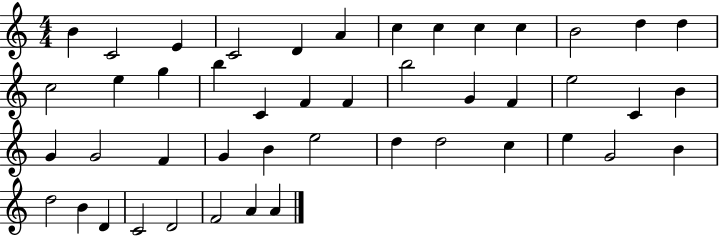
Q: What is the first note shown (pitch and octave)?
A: B4